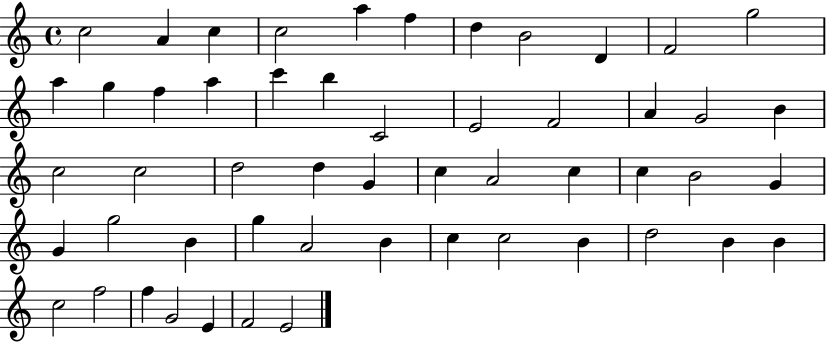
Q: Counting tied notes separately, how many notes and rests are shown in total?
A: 53